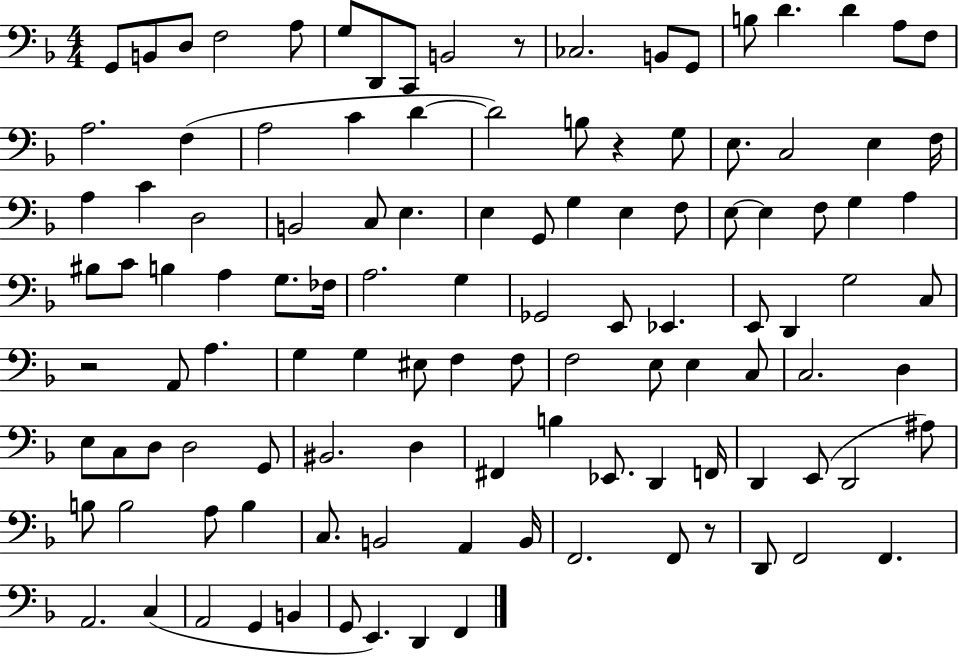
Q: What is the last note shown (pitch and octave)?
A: F2